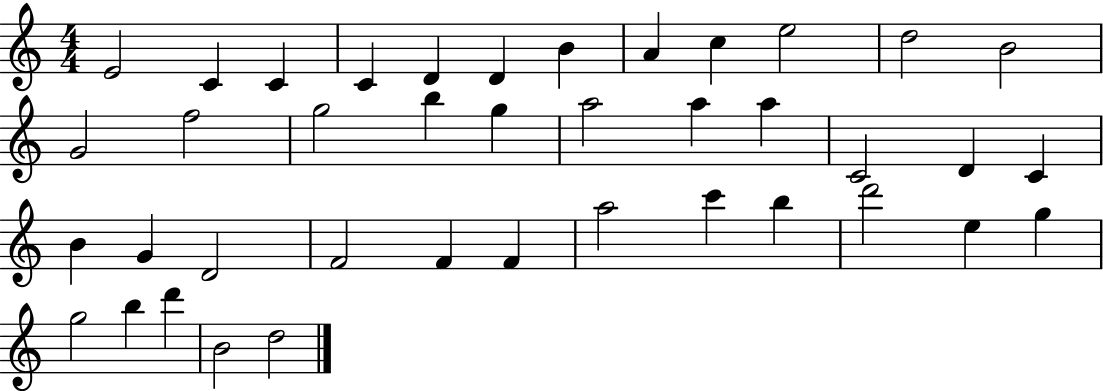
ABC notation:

X:1
T:
M:4/4
L:1/8
K:C
E4 C2 C2 | C2 D2 D2 B2 | A2 c2 e4 | d4 B4 |
G4 f4 | g4 b2 g2 | a4 a2 a2 | C4 D2 C2 |
B2 G2 D4 | F4 F2 F2 | a4 c'2 b2 | d'4 e2 g2 |
g4 b2 d'2 | B4 d4 |]